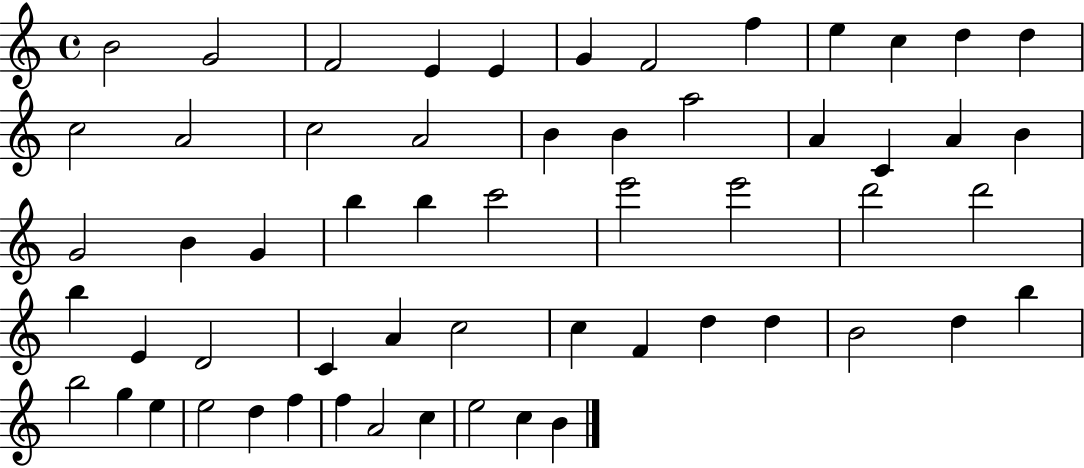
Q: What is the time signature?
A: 4/4